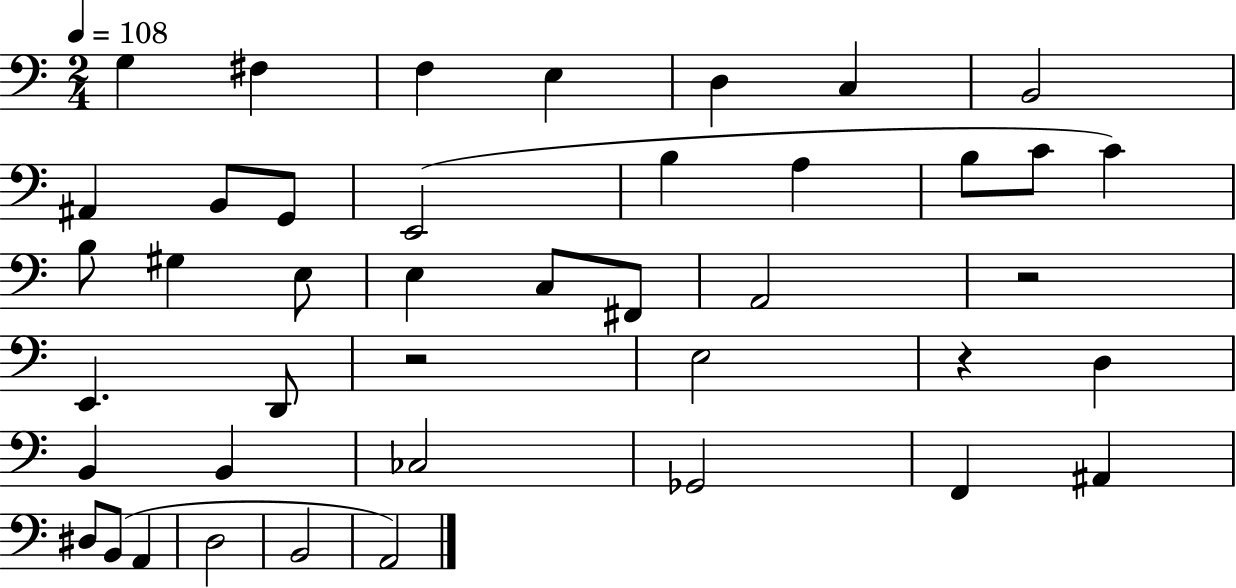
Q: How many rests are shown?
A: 3